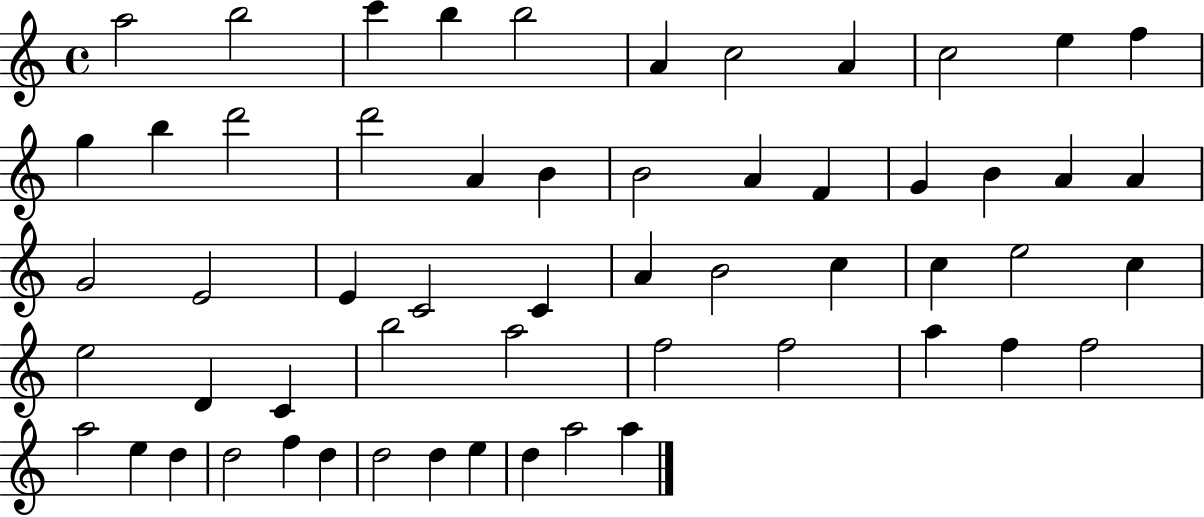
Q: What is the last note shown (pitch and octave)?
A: A5